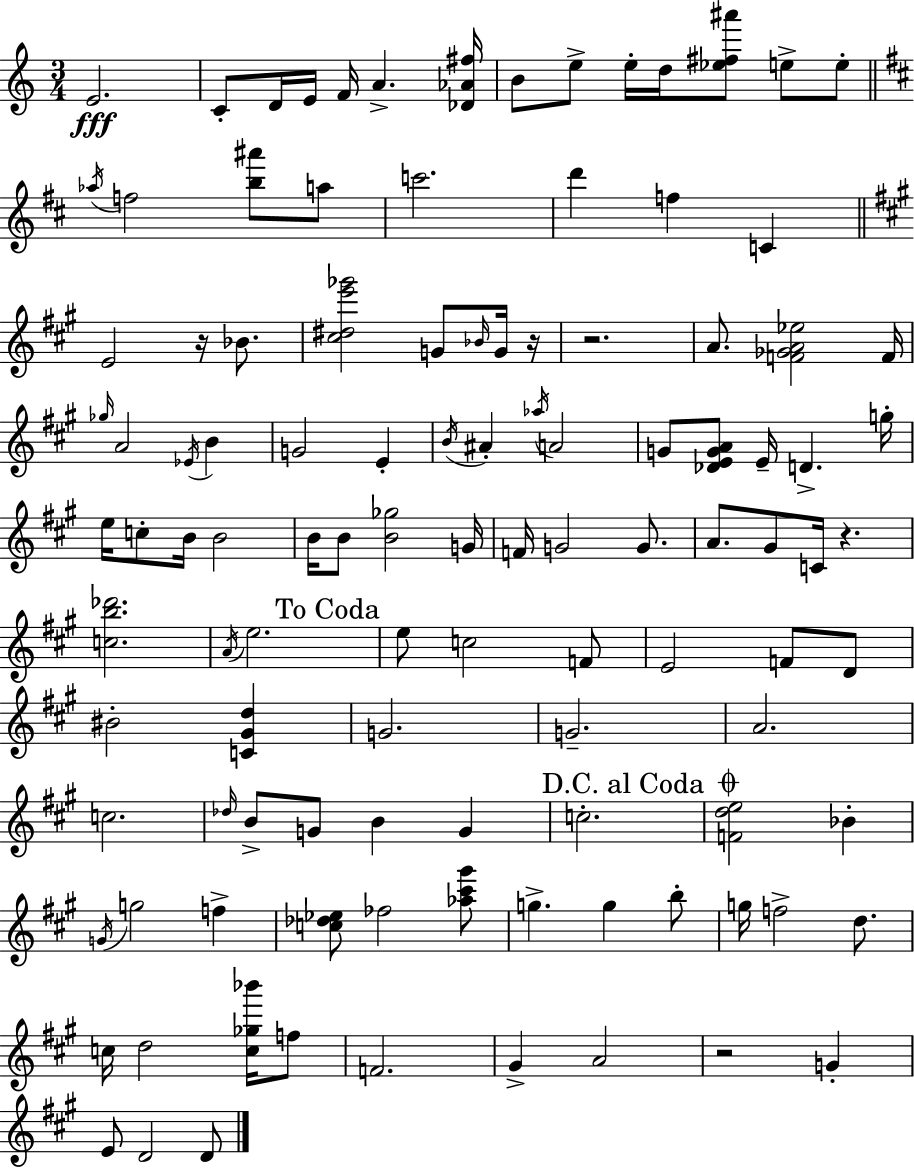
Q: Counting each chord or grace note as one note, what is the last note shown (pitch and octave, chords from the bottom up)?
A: D4